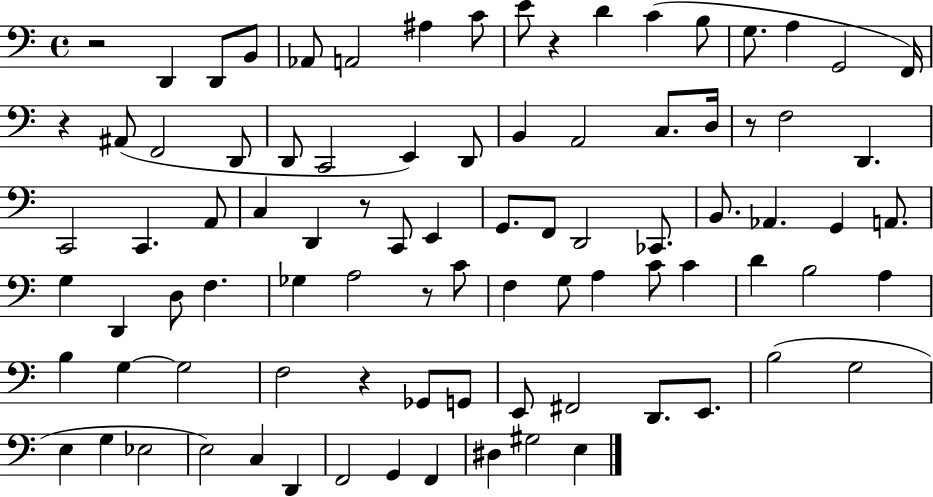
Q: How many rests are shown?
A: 7